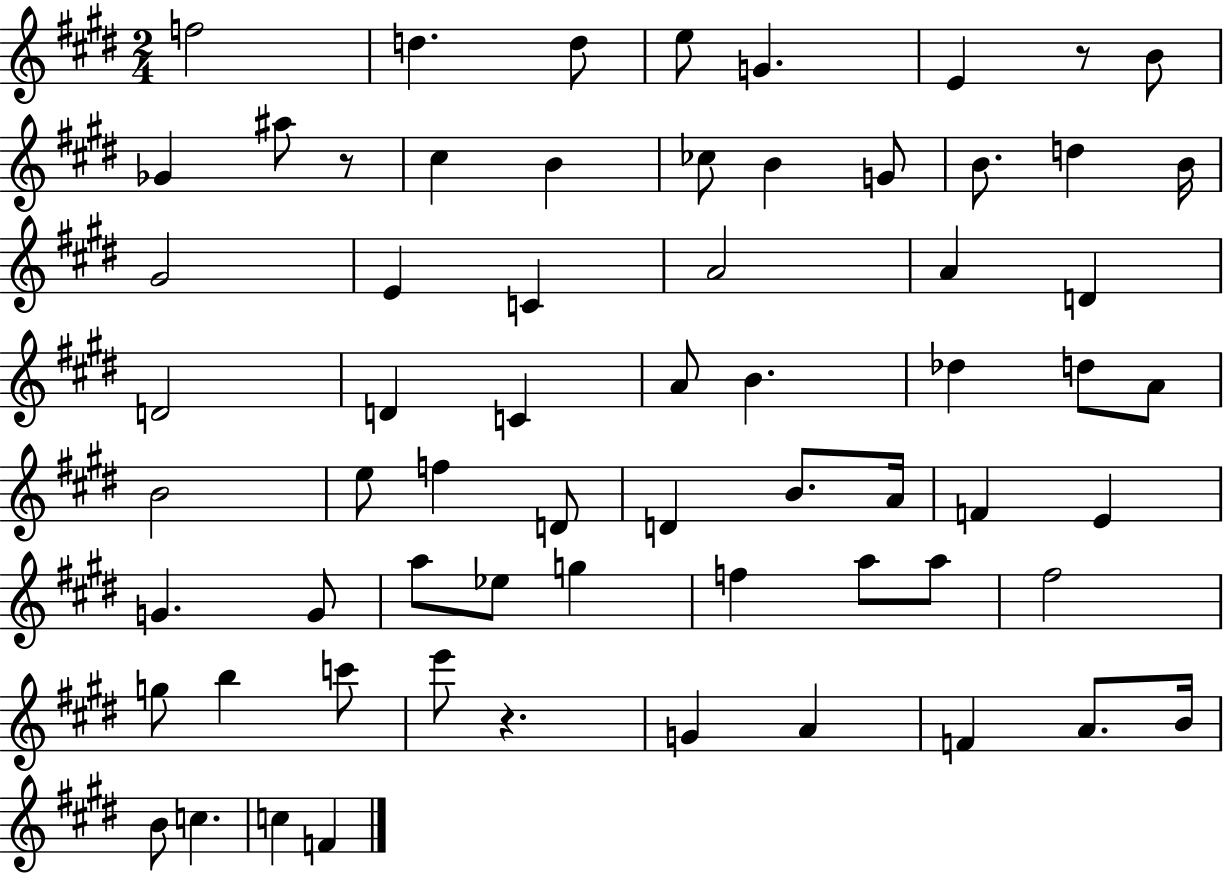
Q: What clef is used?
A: treble